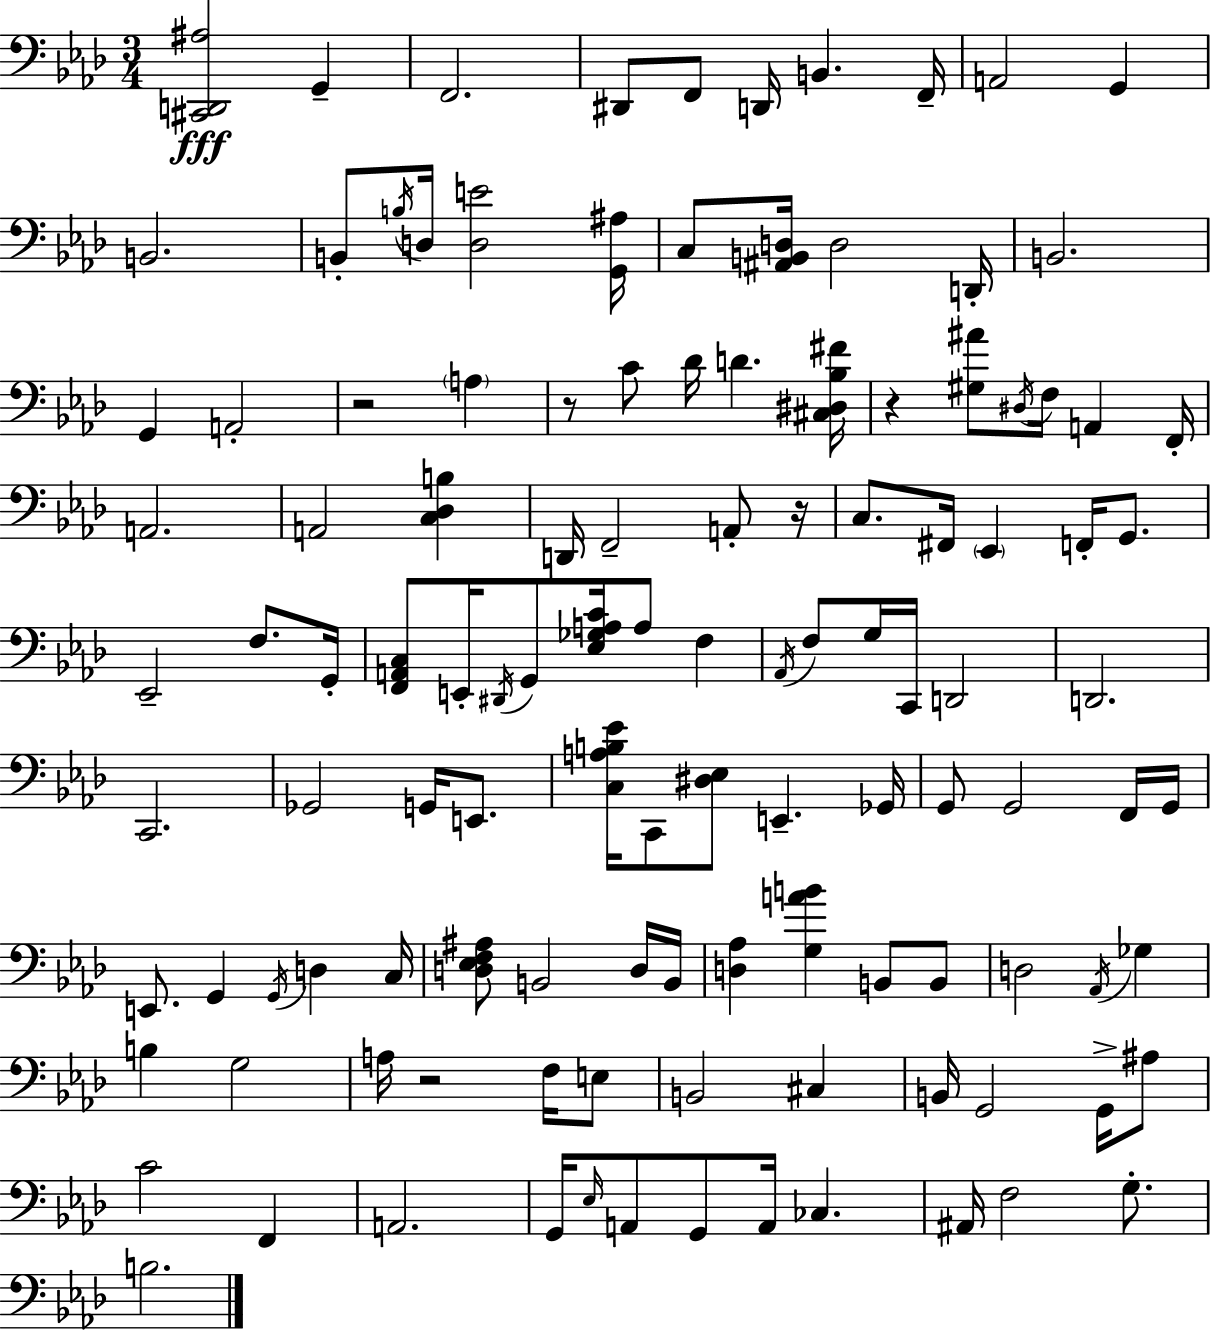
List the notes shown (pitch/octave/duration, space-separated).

[C#2,D2,A#3]/h G2/q F2/h. D#2/e F2/e D2/s B2/q. F2/s A2/h G2/q B2/h. B2/e {B3/s} D3/s [D3,E4]/h [G2,A#3]/s C3/e [A#2,B2,D3]/s D3/h D2/s B2/h. G2/q A2/h R/h A3/q R/e C4/e Db4/s D4/q. [C#3,D#3,Bb3,F#4]/s R/q [G#3,A#4]/e {D#3/s} F3/s A2/q F2/s A2/h. A2/h [C3,Db3,B3]/q D2/s F2/h A2/e R/s C3/e. F#2/s Eb2/q F2/s G2/e. Eb2/h F3/e. G2/s [F2,A2,C3]/e E2/s {D#2/s} G2/e [Eb3,Gb3,A3,C4]/s A3/e F3/q {Ab2/s} F3/e G3/s C2/s D2/h D2/h. C2/h. Gb2/h G2/s E2/e. [C3,A3,B3,Eb4]/s C2/e [D#3,Eb3]/e E2/q. Gb2/s G2/e G2/h F2/s G2/s E2/e. G2/q {G2/s} D3/q C3/s [D3,Eb3,F3,A#3]/e B2/h D3/s B2/s [D3,Ab3]/q [G3,A4,B4]/q B2/e B2/e D3/h {Ab2/s} Gb3/q B3/q G3/h A3/s R/h F3/s E3/e B2/h C#3/q B2/s G2/h G2/s A#3/e C4/h F2/q A2/h. G2/s {Eb3/s} A2/e G2/e A2/s Cb3/q. A#2/s F3/h G3/e. B3/h.